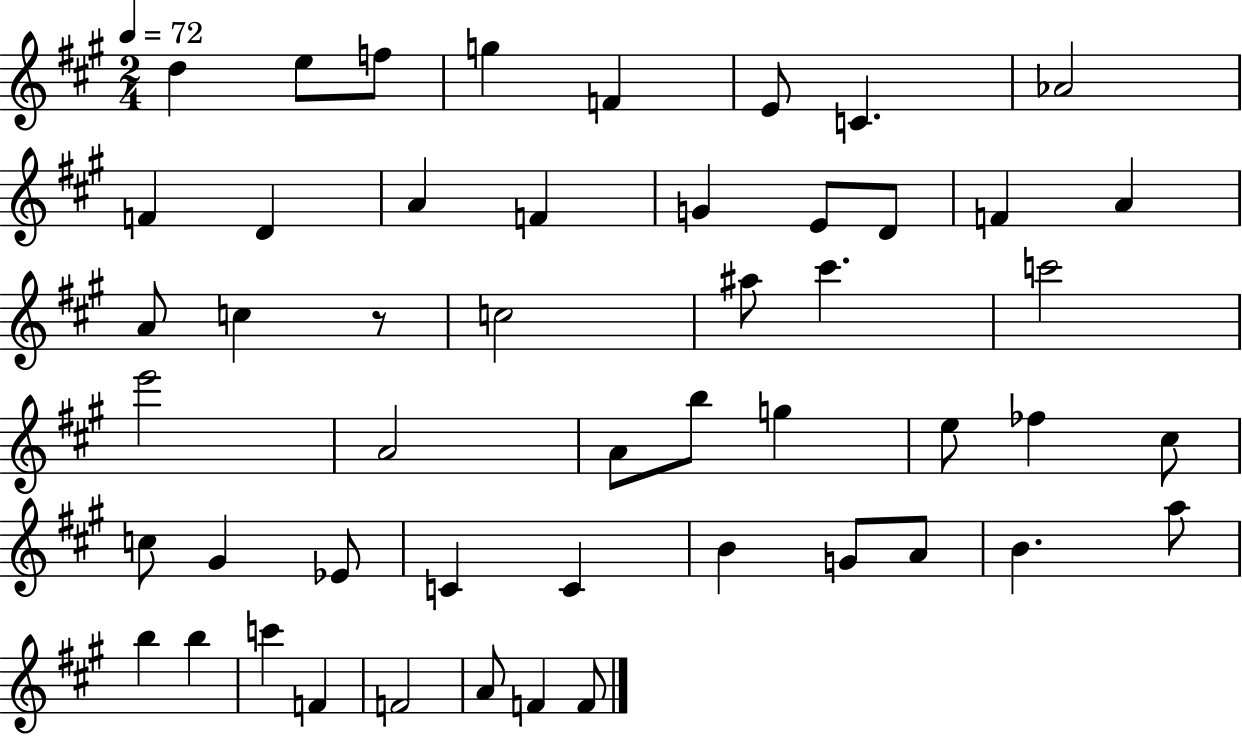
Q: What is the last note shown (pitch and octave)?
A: F4